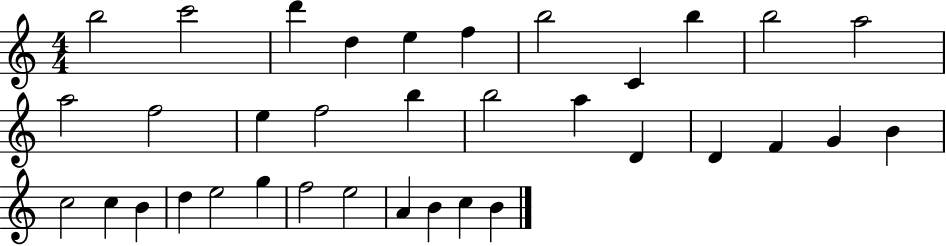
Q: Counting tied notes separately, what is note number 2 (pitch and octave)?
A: C6